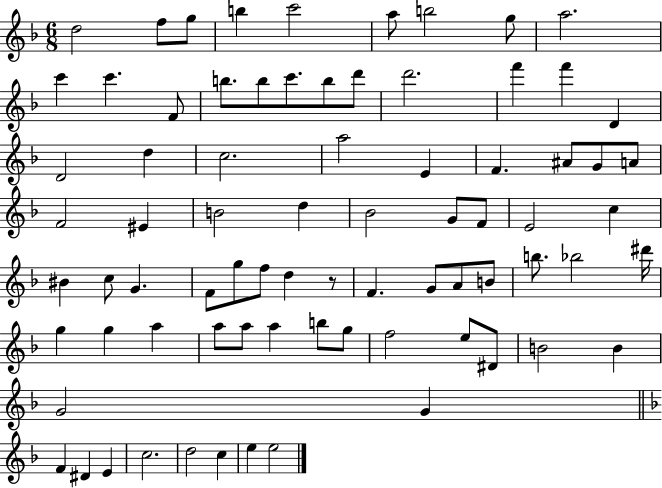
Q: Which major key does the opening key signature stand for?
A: F major